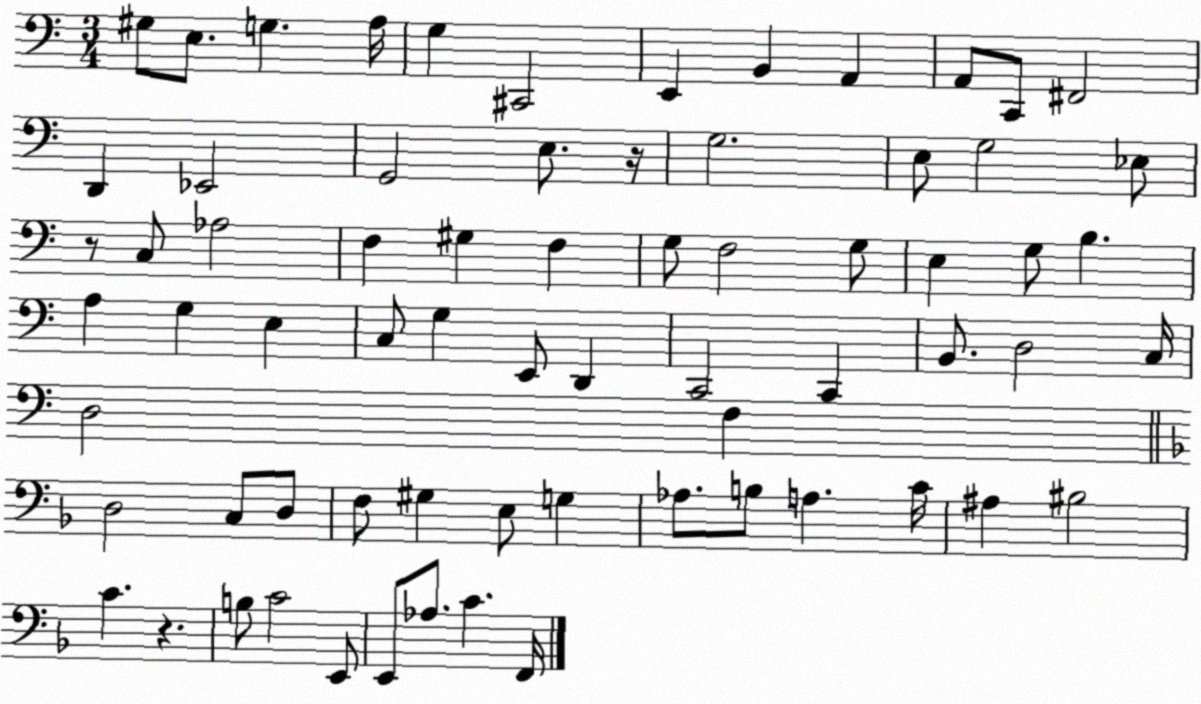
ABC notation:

X:1
T:
M:3/4
L:1/8
K:C clef=bass
^G, E,3/2 =G,3 A,/2 | G,2 ^C,,4 | E,,2 B,,2 A,,2 | A,, C,, ^F,,4 |
D,,2 _E,,4 | G,,4 E,3/2 z/2 | G,6 | E, G,4 _E, |
z C, _A,4 | F,2 ^G,2 F,2 | G, F,4 G, | E,2 G, B,3 |
A,2 G,2 E,2 | C, G,2 E,, D,,2 | C,,4 C,,2 | B,,3/2 D,4 C,/2 |
D,4 F,2 ||
K:Dm clef=bass
D,4 C, D, | F, ^G,2 E, =G,2 | _A,3/2 =B, =A,3 C/2 | ^A,2 ^B,4 |
C3 z3 | =B, C4 E,, | E,, _A,3/2 C3 F,,/2 |]